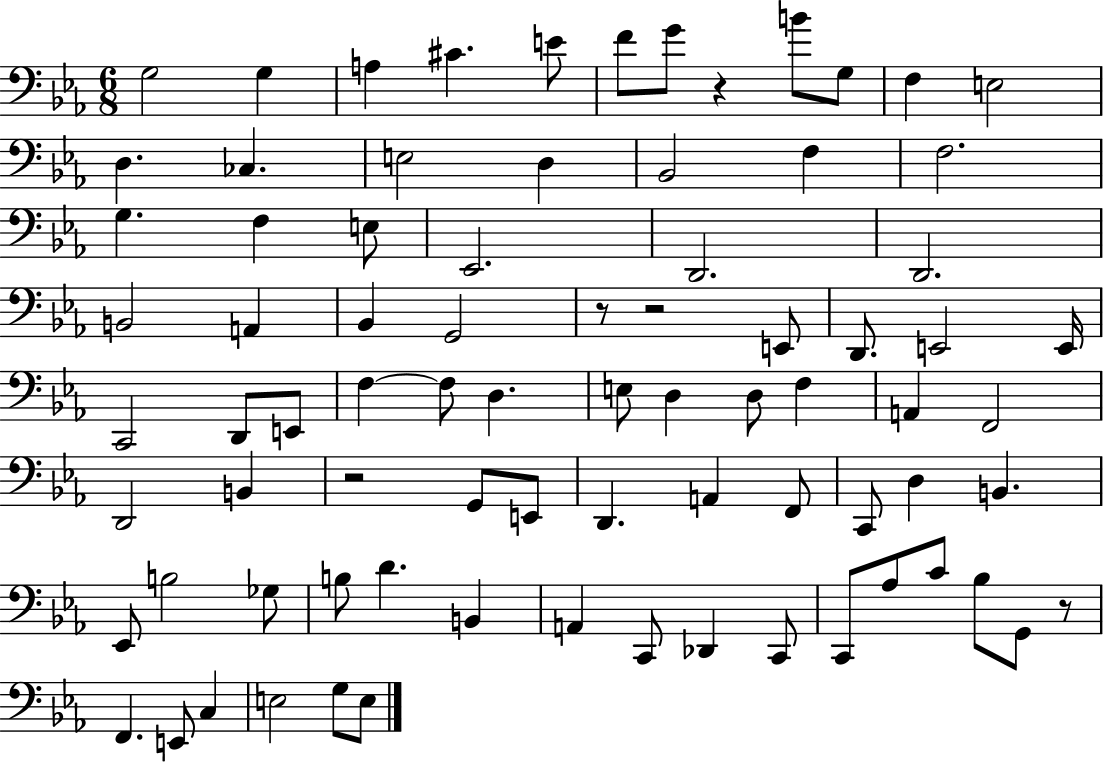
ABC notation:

X:1
T:
M:6/8
L:1/8
K:Eb clef=bass
G,4 G,2 | =A,2 ^C3 =E | F G z2 =B G, | F,2 =E,4 |
D,3 _C,3 | =E,4 D,2 | B,,4 F,2 | F,6 |
G,3 F,2 =E, | E,,6 | D,,6 | D,,6 |
=B,,4 =A,,2 | B,,2 G,,4 | z z4 =E,, | D,,3/2 =E,,4 =E,,/2 |
C,,4 D,, =E,, | F,2- F, D,3 | =E, D,2 D, F,2 | =A,,2 F,,4 |
D,,4 =B,,2 | z4 G,, =E,, | D,,3 =A,,2 F,, | C,, D,2 =B,,3 |
E,, =B,4 _G, | =B, D3 =B,,2 | =A,,2 C,, _D,,2 C,, | C,, A, C B, G,, z |
F,,3 =E,, C,2 | =E,4 G, =E, |]